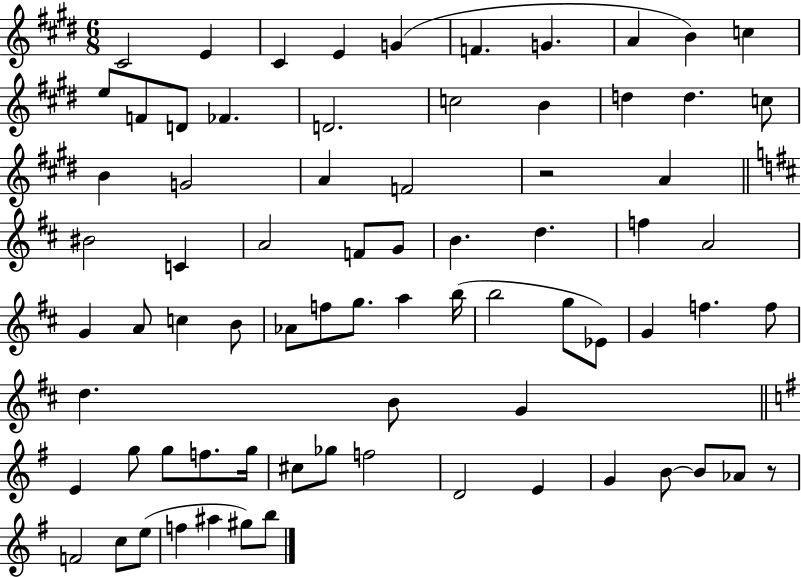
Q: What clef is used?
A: treble